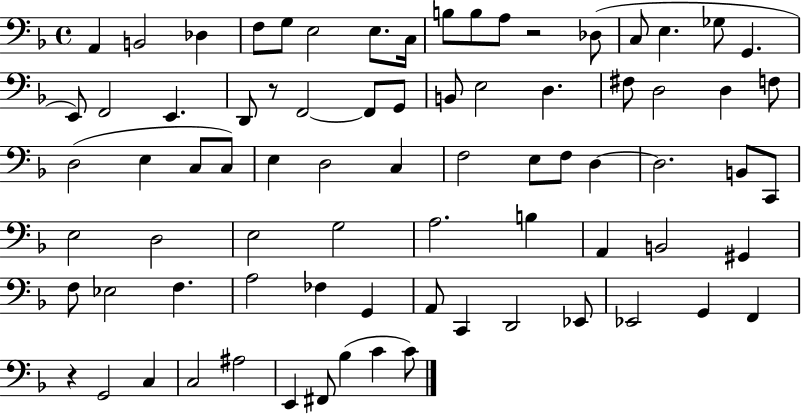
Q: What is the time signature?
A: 4/4